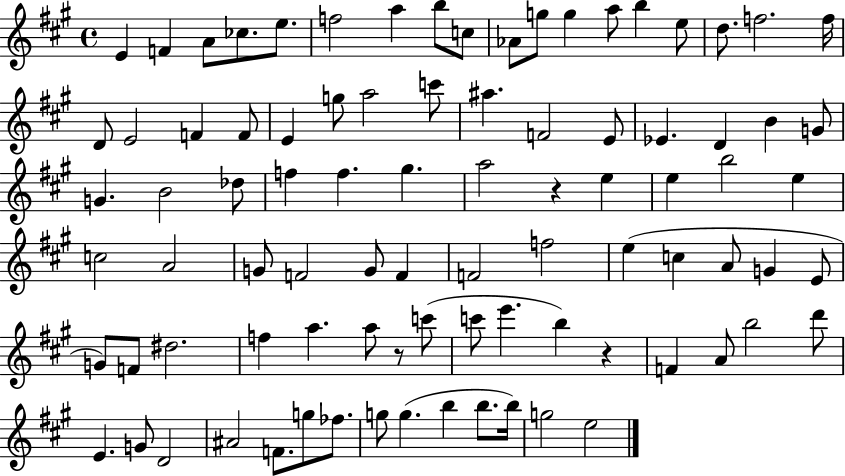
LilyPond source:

{
  \clef treble
  \time 4/4
  \defaultTimeSignature
  \key a \major
  e'4 f'4 a'8 ces''8. e''8. | f''2 a''4 b''8 c''8 | aes'8 g''8 g''4 a''8 b''4 e''8 | d''8. f''2. f''16 | \break d'8 e'2 f'4 f'8 | e'4 g''8 a''2 c'''8 | ais''4. f'2 e'8 | ees'4. d'4 b'4 g'8 | \break g'4. b'2 des''8 | f''4 f''4. gis''4. | a''2 r4 e''4 | e''4 b''2 e''4 | \break c''2 a'2 | g'8 f'2 g'8 f'4 | f'2 f''2 | e''4( c''4 a'8 g'4 e'8 | \break g'8) f'8 dis''2. | f''4 a''4. a''8 r8 c'''8( | c'''8 e'''4. b''4) r4 | f'4 a'8 b''2 d'''8 | \break e'4. g'8 d'2 | ais'2 f'8. g''8 fes''8. | g''8 g''4.( b''4 b''8. b''16) | g''2 e''2 | \break \bar "|."
}